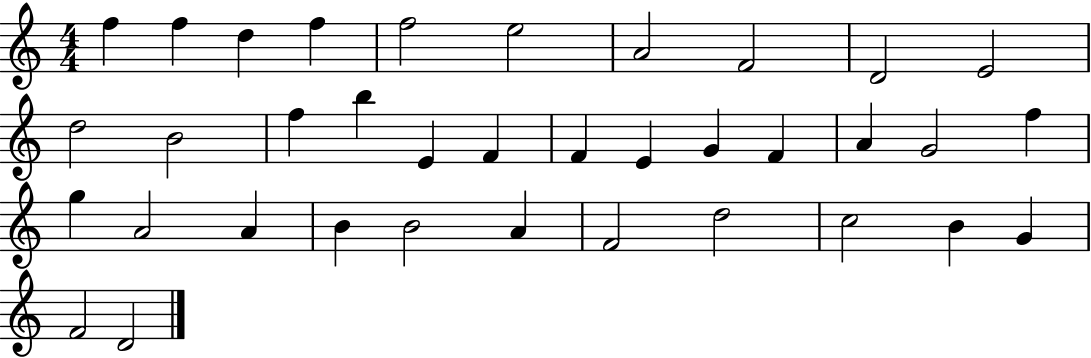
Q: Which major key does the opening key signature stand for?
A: C major